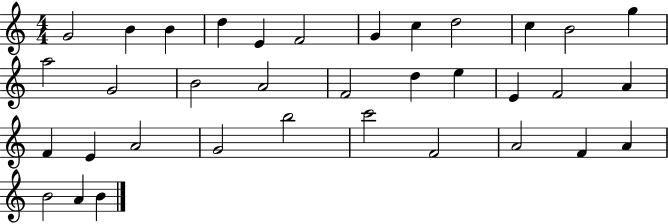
G4/h B4/q B4/q D5/q E4/q F4/h G4/q C5/q D5/h C5/q B4/h G5/q A5/h G4/h B4/h A4/h F4/h D5/q E5/q E4/q F4/h A4/q F4/q E4/q A4/h G4/h B5/h C6/h F4/h A4/h F4/q A4/q B4/h A4/q B4/q